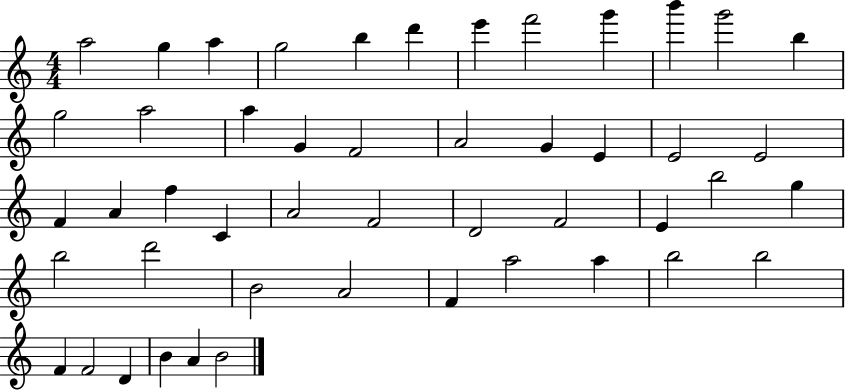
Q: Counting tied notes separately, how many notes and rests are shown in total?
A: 48